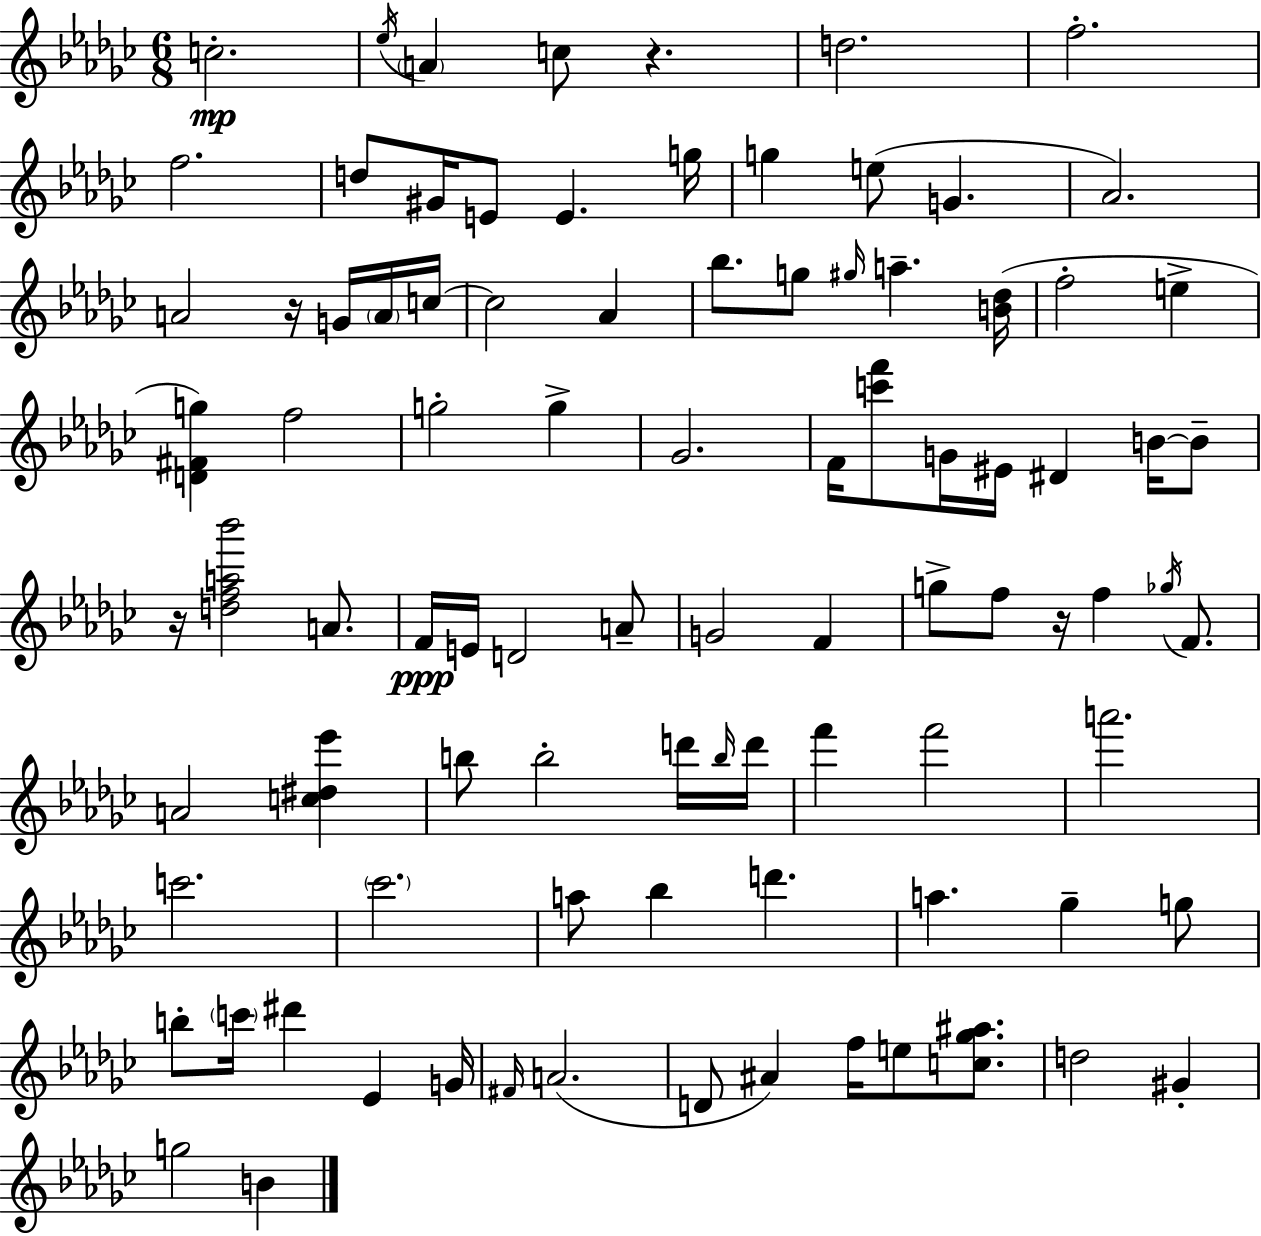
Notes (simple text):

C5/h. {Eb5/s} A4/q C5/e R/q. D5/h. F5/h. F5/h. D5/e G#4/s E4/e E4/q. G5/s G5/q E5/e G4/q. Ab4/h. A4/h R/s G4/s A4/s C5/s C5/h Ab4/q Bb5/e. G5/e {G#5/s} A5/q. [B4,Db5]/s F5/h E5/q [D4,F#4,G5]/q F5/h G5/h G5/q Gb4/h. F4/s [C6,F6]/e G4/s E#4/s D#4/q B4/s B4/e R/s [D5,F5,A5,Bb6]/h A4/e. F4/s E4/s D4/h A4/e G4/h F4/q G5/e F5/e R/s F5/q {Gb5/s} F4/e. A4/h [C5,D#5,Eb6]/q B5/e B5/h D6/s {B5/s} D6/s F6/q F6/h A6/h. C6/h. Cb6/h. A5/e Bb5/q D6/q. A5/q. Gb5/q G5/e B5/e C6/s D#6/q Eb4/q G4/s {F#4/s} A4/h. D4/e A#4/q F5/s E5/e [C5,Gb5,A#5]/e. D5/h G#4/q G5/h B4/q